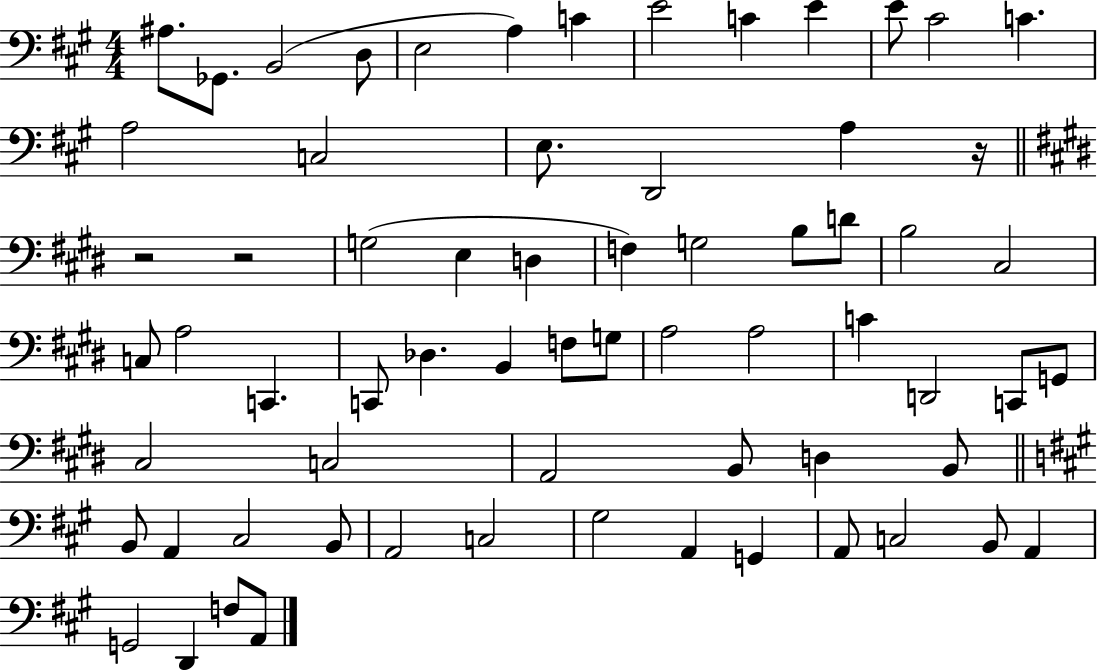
A#3/e. Gb2/e. B2/h D3/e E3/h A3/q C4/q E4/h C4/q E4/q E4/e C#4/h C4/q. A3/h C3/h E3/e. D2/h A3/q R/s R/h R/h G3/h E3/q D3/q F3/q G3/h B3/e D4/e B3/h C#3/h C3/e A3/h C2/q. C2/e Db3/q. B2/q F3/e G3/e A3/h A3/h C4/q D2/h C2/e G2/e C#3/h C3/h A2/h B2/e D3/q B2/e B2/e A2/q C#3/h B2/e A2/h C3/h G#3/h A2/q G2/q A2/e C3/h B2/e A2/q G2/h D2/q F3/e A2/e